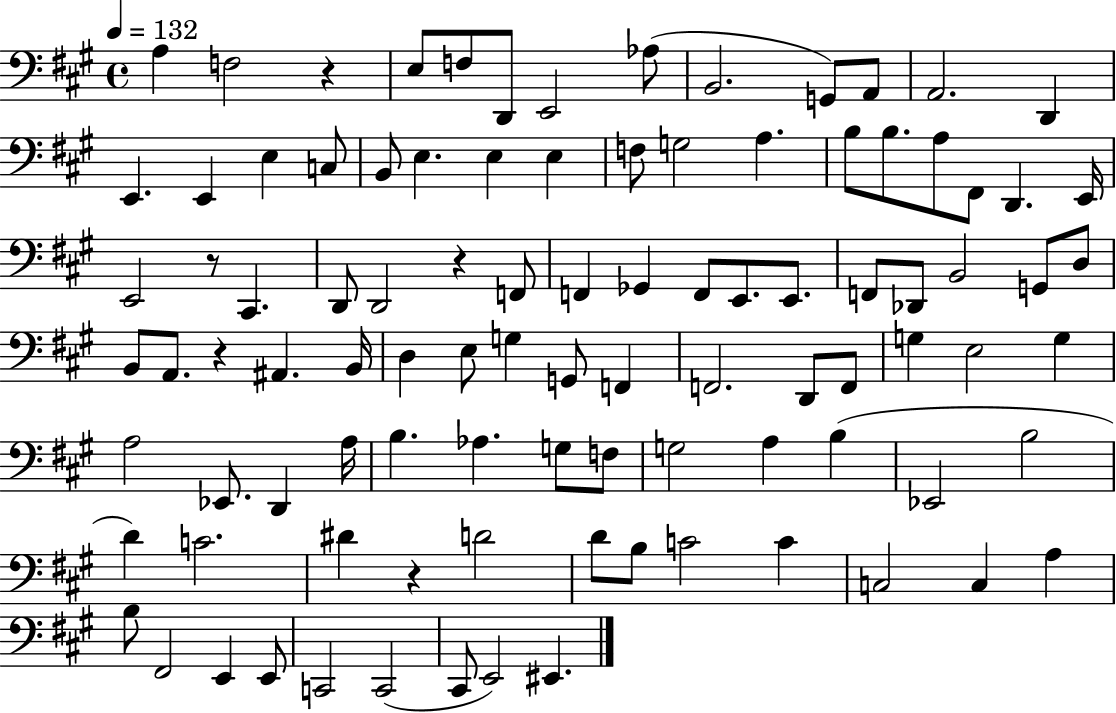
A3/q F3/h R/q E3/e F3/e D2/e E2/h Ab3/e B2/h. G2/e A2/e A2/h. D2/q E2/q. E2/q E3/q C3/e B2/e E3/q. E3/q E3/q F3/e G3/h A3/q. B3/e B3/e. A3/e F#2/e D2/q. E2/s E2/h R/e C#2/q. D2/e D2/h R/q F2/e F2/q Gb2/q F2/e E2/e. E2/e. F2/e Db2/e B2/h G2/e D3/e B2/e A2/e. R/q A#2/q. B2/s D3/q E3/e G3/q G2/e F2/q F2/h. D2/e F2/e G3/q E3/h G3/q A3/h Eb2/e. D2/q A3/s B3/q. Ab3/q. G3/e F3/e G3/h A3/q B3/q Eb2/h B3/h D4/q C4/h. D#4/q R/q D4/h D4/e B3/e C4/h C4/q C3/h C3/q A3/q B3/e F#2/h E2/q E2/e C2/h C2/h C#2/e E2/h E#2/q.